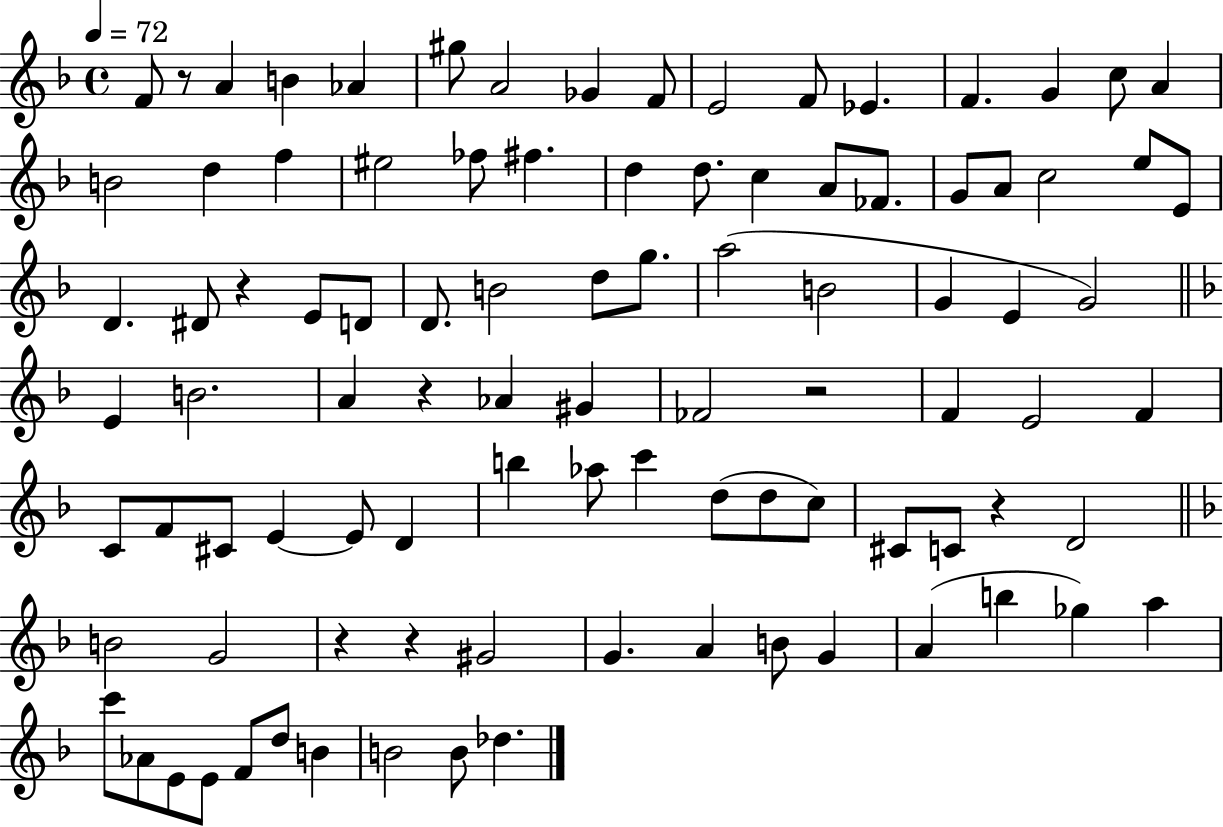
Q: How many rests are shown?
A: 7